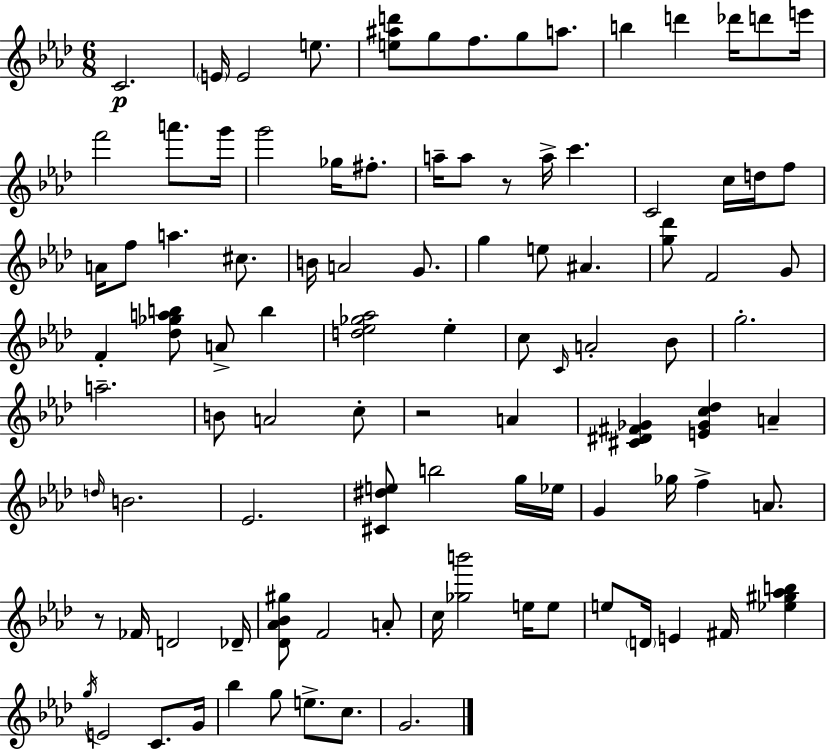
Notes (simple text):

C4/h. E4/s E4/h E5/e. [E5,A#5,D6]/e G5/e F5/e. G5/e A5/e. B5/q D6/q Db6/s D6/e E6/s F6/h A6/e. G6/s G6/h Gb5/s F#5/e. A5/s A5/e R/e A5/s C6/q. C4/h C5/s D5/s F5/e A4/s F5/e A5/q. C#5/e. B4/s A4/h G4/e. G5/q E5/e A#4/q. [G5,Db6]/e F4/h G4/e F4/q [Db5,Gb5,A5,B5]/e A4/e B5/q [D5,Eb5,Gb5,Ab5]/h Eb5/q C5/e {C4/s} A4/h Bb4/e G5/h. A5/h. B4/e A4/h C5/e R/h A4/q [C#4,D#4,F#4,Gb4]/q [E4,Gb4,C5,Db5]/q A4/q {D5/s} B4/h. Eb4/h. [C#4,D#5,E5]/e B5/h G5/s Eb5/s G4/q Gb5/s F5/q A4/e. R/e Fb4/s D4/h Db4/s [Db4,Ab4,Bb4,G#5]/e F4/h A4/e C5/s [Gb5,B6]/h E5/s E5/e E5/e D4/s E4/q F#4/s [Eb5,G#5,Ab5,B5]/q {G5/s} E4/h C4/e. G4/s Bb5/q G5/e E5/e. C5/e. G4/h.